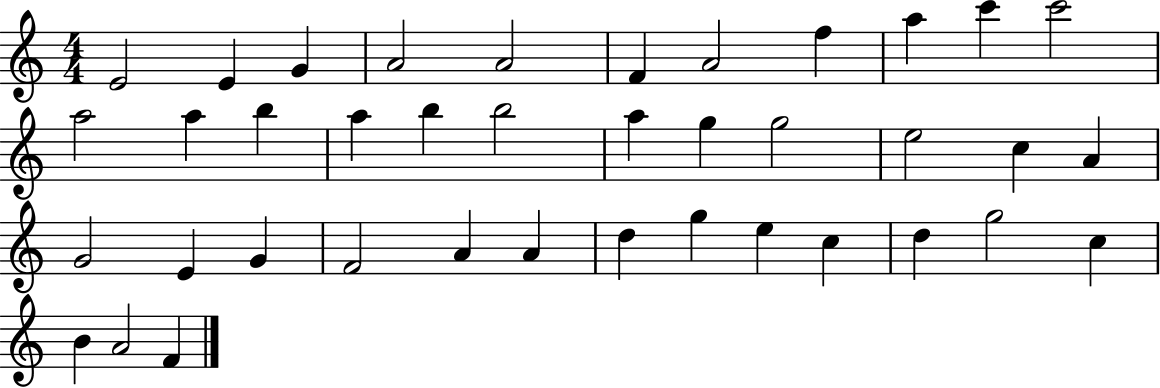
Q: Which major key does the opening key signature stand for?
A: C major